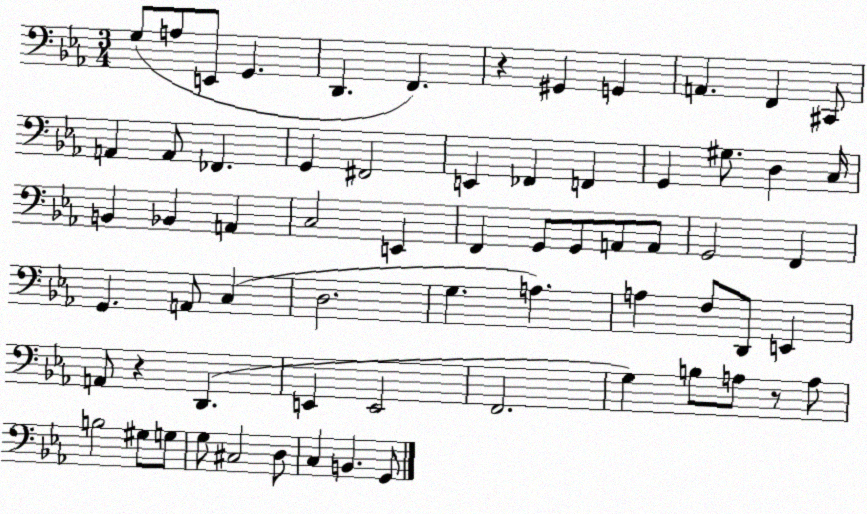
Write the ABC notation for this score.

X:1
T:
M:3/4
L:1/8
K:Eb clef=bass
(G, =A, =E,, G,,3 | D,,3 F,,3) | z2 ^G,,2 =G,,2 | =A,,3 F,,2 ^C,, |
=A,,2 =A,, _F,,3 | G,,2 ^F,,4 | =E,,2 _F,,2 =F,,2 | G,,2 ^G,3/2 D,2 C,/2 |
=B,,2 _B,,2 =A,,2 | C,4 =E,,2 | F,,2 G,, G,, =A,, =A,, | G,,4 F,,2 |
G,,3 =A,, (C,2 | D,6 | G,3 =A,3) | =A,2 F, D,, =E,,2 |
=A,, z2 (D,,3 | =E,,2 =E,,4 | F,,6 | G,2) =B, =A, z =A, |
=B,4 ^G, =G, | G, ^C,4 D, | C,2 =B,,3 G,, |]